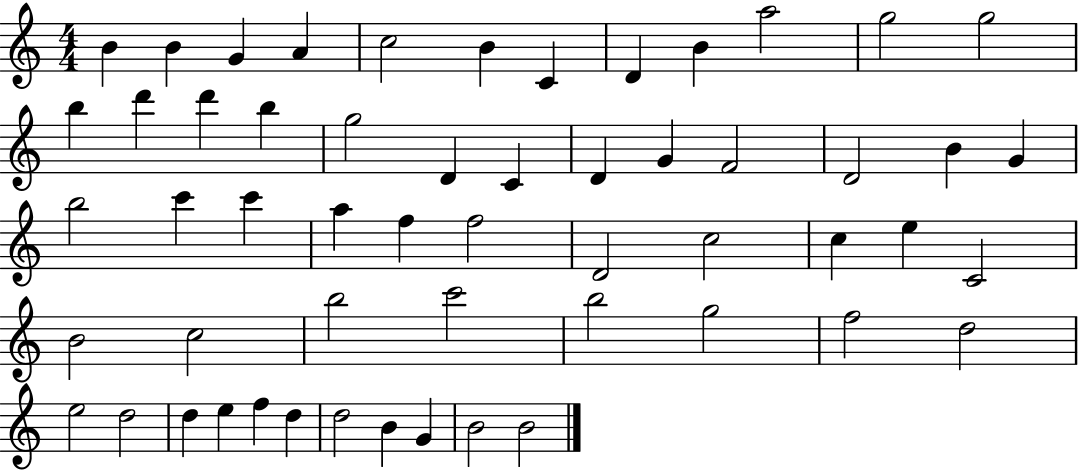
B4/q B4/q G4/q A4/q C5/h B4/q C4/q D4/q B4/q A5/h G5/h G5/h B5/q D6/q D6/q B5/q G5/h D4/q C4/q D4/q G4/q F4/h D4/h B4/q G4/q B5/h C6/q C6/q A5/q F5/q F5/h D4/h C5/h C5/q E5/q C4/h B4/h C5/h B5/h C6/h B5/h G5/h F5/h D5/h E5/h D5/h D5/q E5/q F5/q D5/q D5/h B4/q G4/q B4/h B4/h